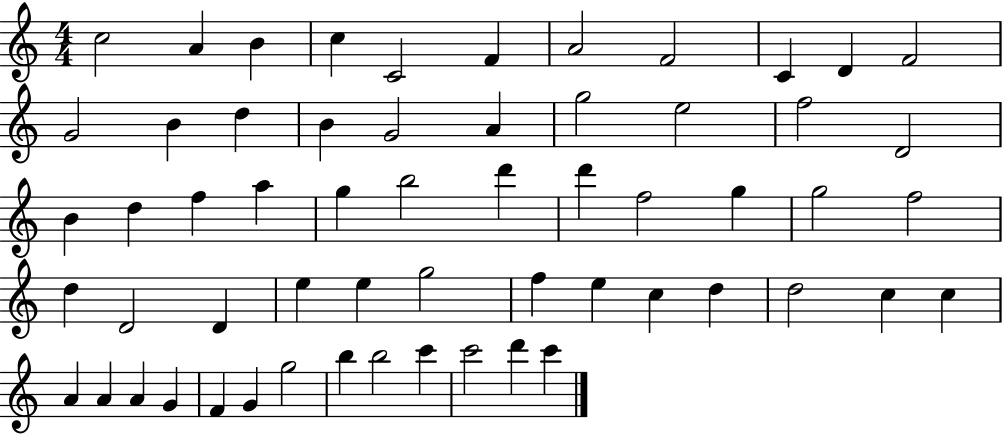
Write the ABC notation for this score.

X:1
T:
M:4/4
L:1/8
K:C
c4 A2 B2 | c2 C4 F2 | A4 F4 | C2 D2 F4 |
G4 B2 d2 | B2 G4 A2 | g4 e4 | f4 D4 |
B2 d2 f2 a2 | g2 b4 d'2 | d'2 f4 g2 | g4 f4 |
d2 D4 D2 | e2 e2 g4 | f2 e2 c2 d2 | d4 c2 c2 |
A2 A2 A2 G2 | F2 G2 g4 | b2 b4 c'2 | c'4 d'2 c'2 |]